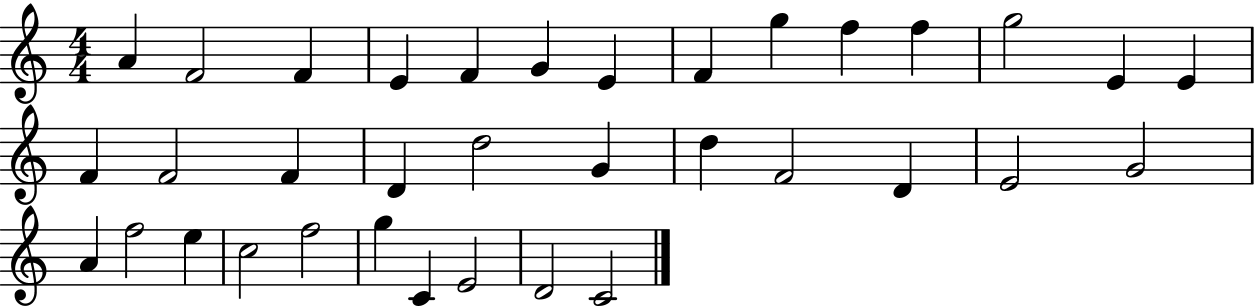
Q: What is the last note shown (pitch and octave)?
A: C4